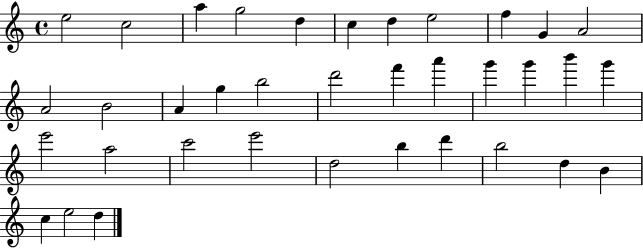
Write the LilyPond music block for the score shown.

{
  \clef treble
  \time 4/4
  \defaultTimeSignature
  \key c \major
  e''2 c''2 | a''4 g''2 d''4 | c''4 d''4 e''2 | f''4 g'4 a'2 | \break a'2 b'2 | a'4 g''4 b''2 | d'''2 f'''4 a'''4 | g'''4 g'''4 b'''4 g'''4 | \break e'''2 a''2 | c'''2 e'''2 | d''2 b''4 d'''4 | b''2 d''4 b'4 | \break c''4 e''2 d''4 | \bar "|."
}